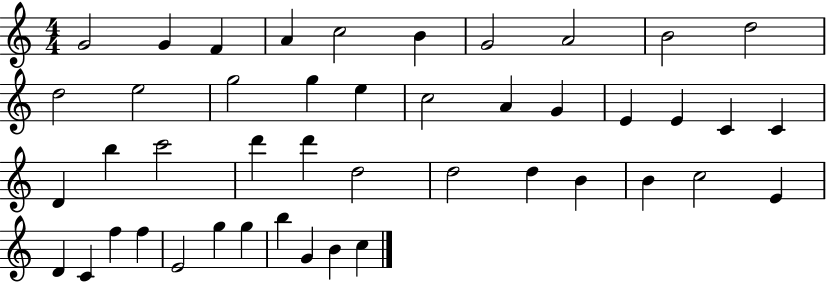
G4/h G4/q F4/q A4/q C5/h B4/q G4/h A4/h B4/h D5/h D5/h E5/h G5/h G5/q E5/q C5/h A4/q G4/q E4/q E4/q C4/q C4/q D4/q B5/q C6/h D6/q D6/q D5/h D5/h D5/q B4/q B4/q C5/h E4/q D4/q C4/q F5/q F5/q E4/h G5/q G5/q B5/q G4/q B4/q C5/q